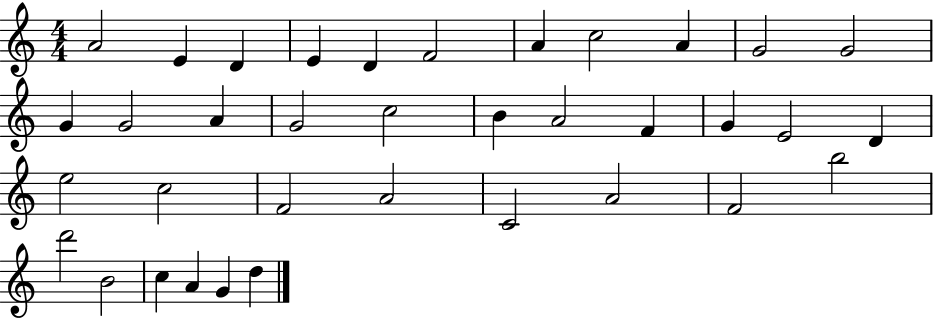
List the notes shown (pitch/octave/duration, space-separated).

A4/h E4/q D4/q E4/q D4/q F4/h A4/q C5/h A4/q G4/h G4/h G4/q G4/h A4/q G4/h C5/h B4/q A4/h F4/q G4/q E4/h D4/q E5/h C5/h F4/h A4/h C4/h A4/h F4/h B5/h D6/h B4/h C5/q A4/q G4/q D5/q